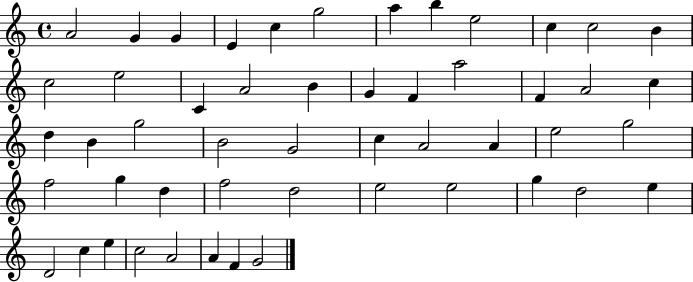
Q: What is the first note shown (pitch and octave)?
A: A4